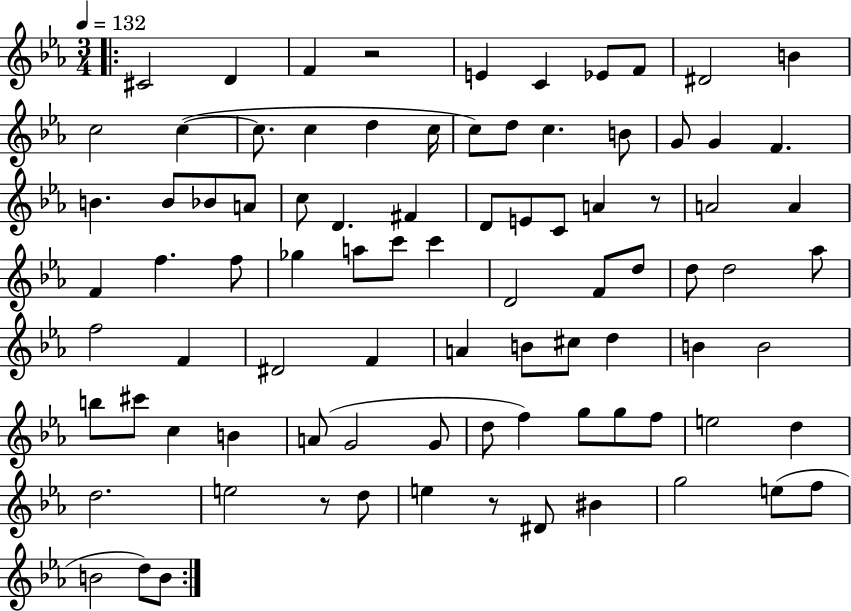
X:1
T:
M:3/4
L:1/8
Q:1/4=132
K:Eb
|: ^C4 D2 | F2 z4 | =E2 C2 _E F | ^D4 =B2 |
c4 (c2- | c3/2 c2 d2 c/2 | c) d c3 =B | G G2 F3 |
=B3 =B _B =A | c D3 ^F2 | D =E C =A2 z | =A4 =A2 |
F2 f3 f | _g2 =a c' c'2 | D4 F d | d d4 a |
f4 F2 | ^D4 F2 | =A2 =B ^c d2 | =B2 =B4 |
=b ^c' =c2 =B2 | (=A G4 G | d f2) g g f | =e4 d2 |
d6 | =e4 z d | =e2 z ^D ^B2 | g4 (=e f |
=B4 d) =B :|